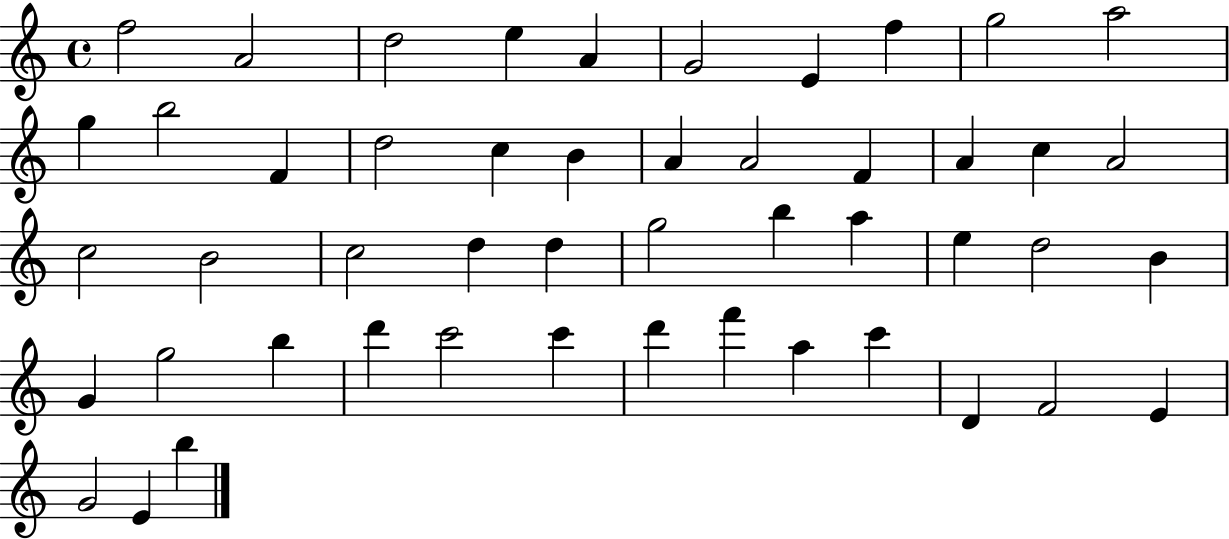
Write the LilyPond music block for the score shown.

{
  \clef treble
  \time 4/4
  \defaultTimeSignature
  \key c \major
  f''2 a'2 | d''2 e''4 a'4 | g'2 e'4 f''4 | g''2 a''2 | \break g''4 b''2 f'4 | d''2 c''4 b'4 | a'4 a'2 f'4 | a'4 c''4 a'2 | \break c''2 b'2 | c''2 d''4 d''4 | g''2 b''4 a''4 | e''4 d''2 b'4 | \break g'4 g''2 b''4 | d'''4 c'''2 c'''4 | d'''4 f'''4 a''4 c'''4 | d'4 f'2 e'4 | \break g'2 e'4 b''4 | \bar "|."
}